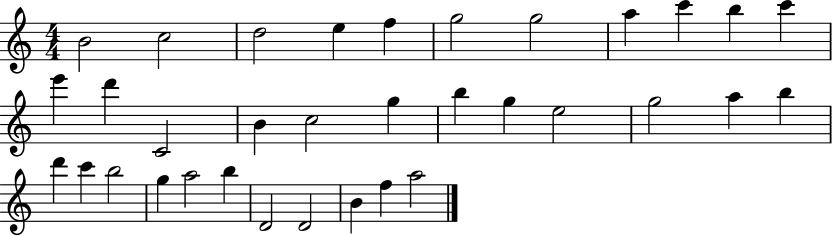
X:1
T:
M:4/4
L:1/8
K:C
B4 c4 | d4 e2 f2 | g4 g4 | a2 c'2 b2 c'2 |
e'2 d'2 C4 | B2 c4 g2 | b2 g2 e4 | g4 a2 b2 |
d'2 c'2 b4 | g2 a4 b2 | D4 D4 | B2 f2 a4 |]